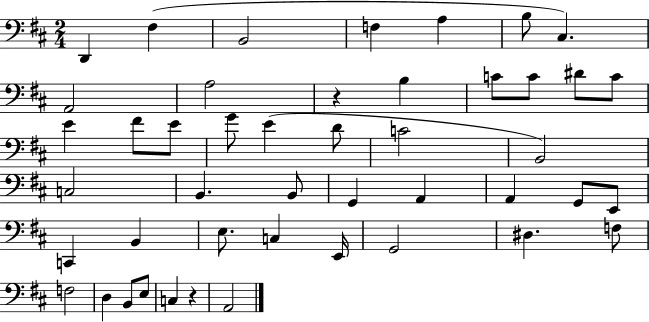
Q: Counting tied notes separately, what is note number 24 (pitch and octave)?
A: B2